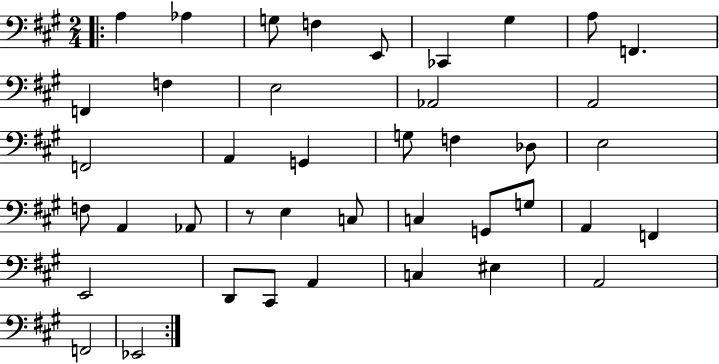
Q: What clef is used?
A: bass